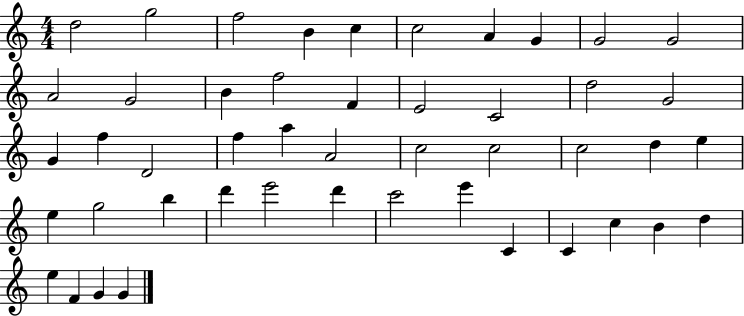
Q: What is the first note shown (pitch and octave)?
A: D5